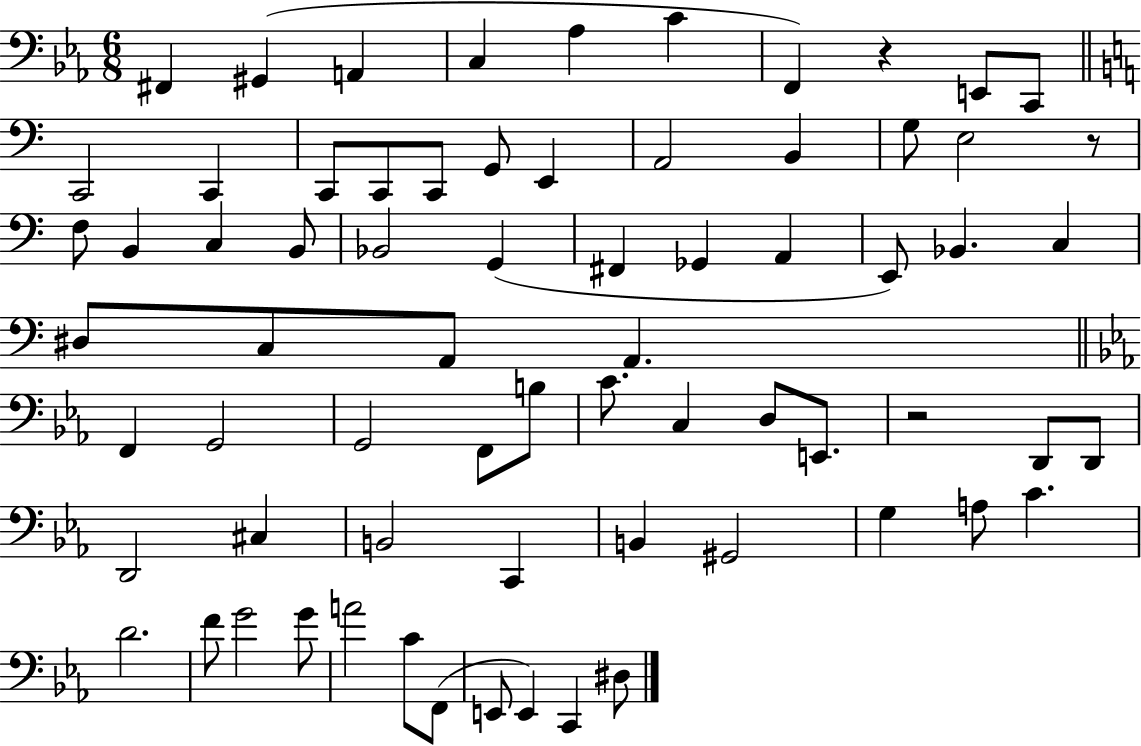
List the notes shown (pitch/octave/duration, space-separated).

F#2/q G#2/q A2/q C3/q Ab3/q C4/q F2/q R/q E2/e C2/e C2/h C2/q C2/e C2/e C2/e G2/e E2/q A2/h B2/q G3/e E3/h R/e F3/e B2/q C3/q B2/e Bb2/h G2/q F#2/q Gb2/q A2/q E2/e Bb2/q. C3/q D#3/e C3/e A2/e A2/q. F2/q G2/h G2/h F2/e B3/e C4/e. C3/q D3/e E2/e. R/h D2/e D2/e D2/h C#3/q B2/h C2/q B2/q G#2/h G3/q A3/e C4/q. D4/h. F4/e G4/h G4/e A4/h C4/e F2/e E2/e E2/q C2/q D#3/e